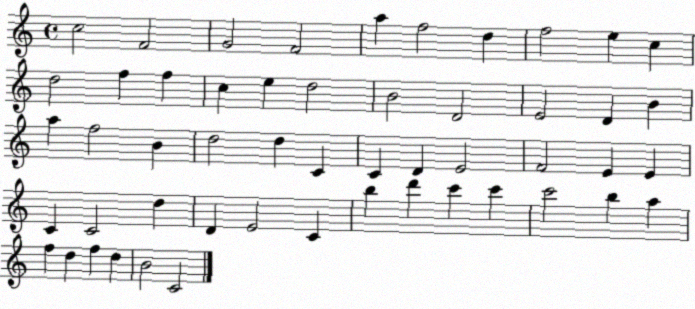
X:1
T:
M:C
L:1/8
K:C
c4 F4 | G4 F4 | a2 f4 d2 | f4 e2 c2 |
d4 f2 f2 | c2 e2 d4 | B4 D4 | E4 D2 B2 |
a2 f4 B2 | d4 d2 C2 | C2 D2 E4 | F4 E2 E2 |
C2 C4 d2 | D2 E4 C2 | b2 d'2 c'2 c'2 | c'4 b2 a2 |
f2 d2 f2 d2 | B4 C4 |]